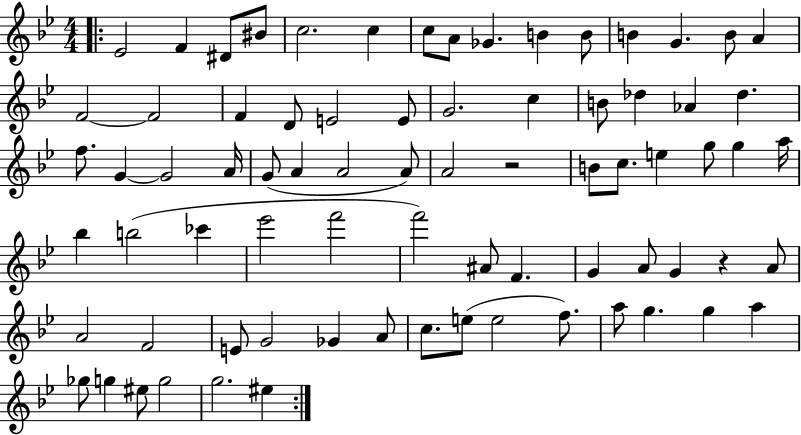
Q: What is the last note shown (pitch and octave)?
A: E#5